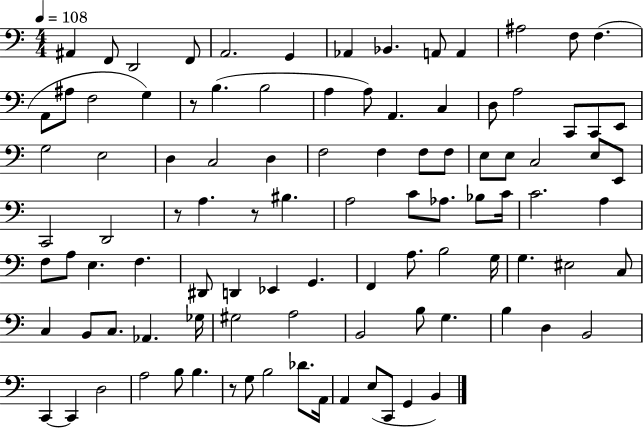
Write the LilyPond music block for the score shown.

{
  \clef bass
  \numericTimeSignature
  \time 4/4
  \key c \major
  \tempo 4 = 108
  ais,4 f,8 d,2 f,8 | a,2. g,4 | aes,4 bes,4. a,8 a,4 | ais2 f8 f4.( | \break a,8 ais8 f2 g4) | r8 b4.( b2 | a4 a8) a,4. c4 | d8 a2 c,8 c,8 e,8 | \break g2 e2 | d4 c2 d4 | f2 f4 f8 f8 | e8 e8 c2 e8 e,8 | \break c,2 d,2 | r8 a4. r8 bis4. | a2 c'8 aes8. bes8 c'16 | c'2. a4 | \break f8 a8 e4. f4. | dis,8 d,4 ees,4 g,4. | f,4 a8. b2 g16 | g4. eis2 c8 | \break c4 b,8 c8. aes,4. ges16 | gis2 a2 | b,2 b8 g4. | b4 d4 b,2 | \break c,4~ c,4 d2 | a2 b8 b4. | r8 g8 b2 des'8. a,16 | a,4 e8( c,8 g,4 b,4) | \break \bar "|."
}